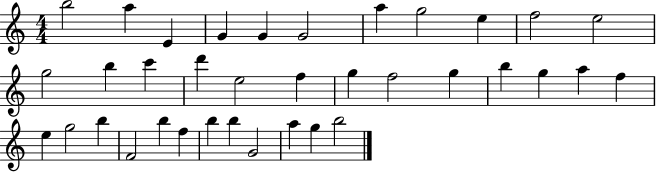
X:1
T:
M:4/4
L:1/8
K:C
b4 a2 E2 | G2 G2 G4 | a2 g4 e2 | f4 e4 |
g4 b2 c'2 | d'2 e4 f2 | g2 f4 g2 | b2 g2 a2 f2 |
e2 g4 b2 | F4 b2 f2 | b2 b2 G4 | a2 g2 b4 |]